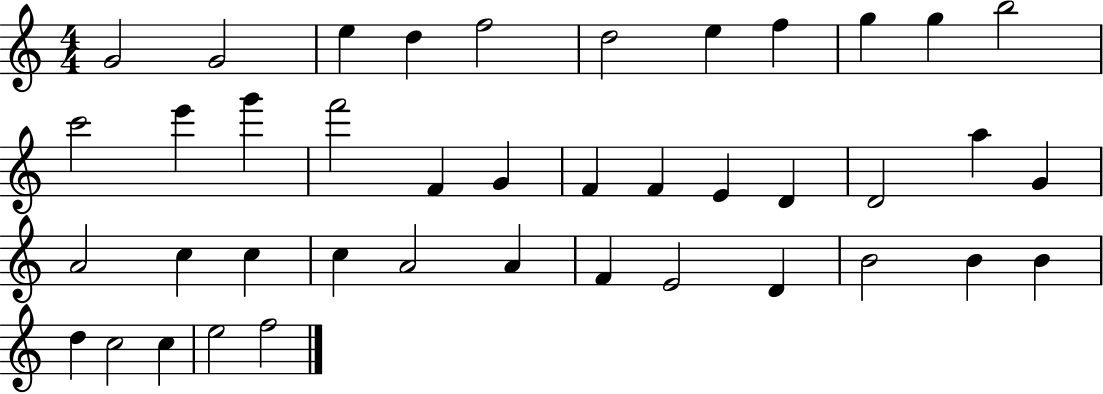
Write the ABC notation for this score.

X:1
T:
M:4/4
L:1/8
K:C
G4 G4 | e2 d2 f4 | d4 e2 f2 | g2 g2 b4 |
c'4 e'2 g'2 | f'4 F2 G2 | F2 F2 E2 D2 | D4 a2 G2 |
A4 c2 c2 | c2 A4 A2 | F2 E4 D2 | B4 B2 B2 |
d2 c4 c2 | e4 f4 |]